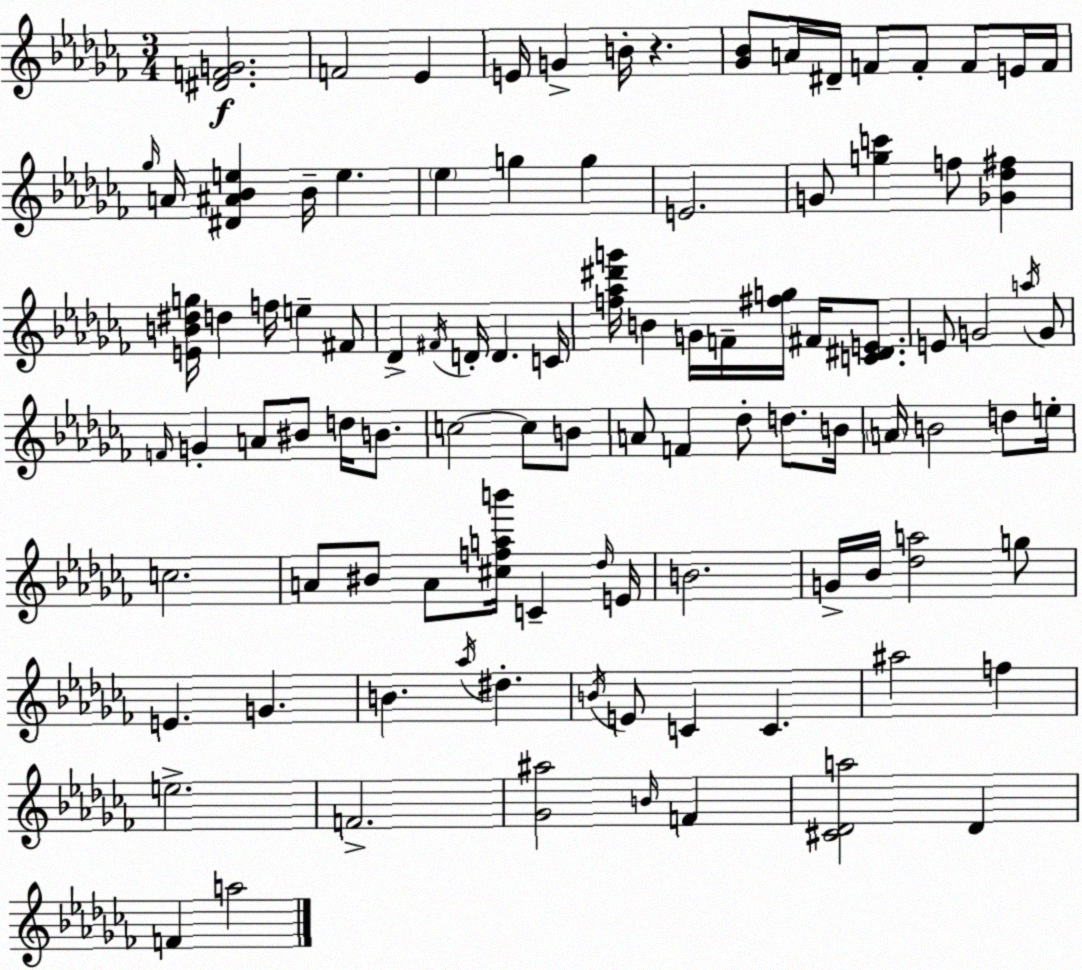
X:1
T:
M:3/4
L:1/8
K:Abm
!f![^D=F=G]6 | =F4 E2 | =E/2 !accent!=G2 .=B/2 z3 | [GB] =A/2 !tenuto!^D/2 =F .=F =F =E/2 =F/2 |
{g/2} =A/2 [^D^AB=e]2 !tenuto!B/2 =e3 | e2 =g2 =g2 | =E6 | =G [=g=c']2 =f [_Gd^f]2 |
[=E=B^d=g]/2 =d2 =f/2 !tenuto!=e2 ^F | !accent!D2 {/^F/2} .=D/2 =D3 =C/2 | [=fa^d'=g']/2 =B2 =G/2 !tenuto!=F/2 [^f=g]/2 ^F/2 [=C^D=E]3/2 | =E =G4 {/=a/2} =G |
{=F/2} .=G2 =A ^B =d/2 =B3/2 | =c4- =c =B | =A =F2 .d =d3/2 =B/2 | =A/2 =B4 =d .=e/2 |
=c6 | =A ^B =A [^c=f=a=b']/2 !tenuto!=C2 {d/2} =E/2 | =B6 | !accent!=G/2 B/2 [d=a]4 =g |
=E3 =G3 | =B3 {/a/2} .^d3 | {/=B/2} =E =C2 =C3 | ^a4 =f2 |
!accent!=e6 | !accent!=F6 | [G^a]4 {=B/2} =F2 | [^CD=a]4 D2 |
=F2 =a4 |]